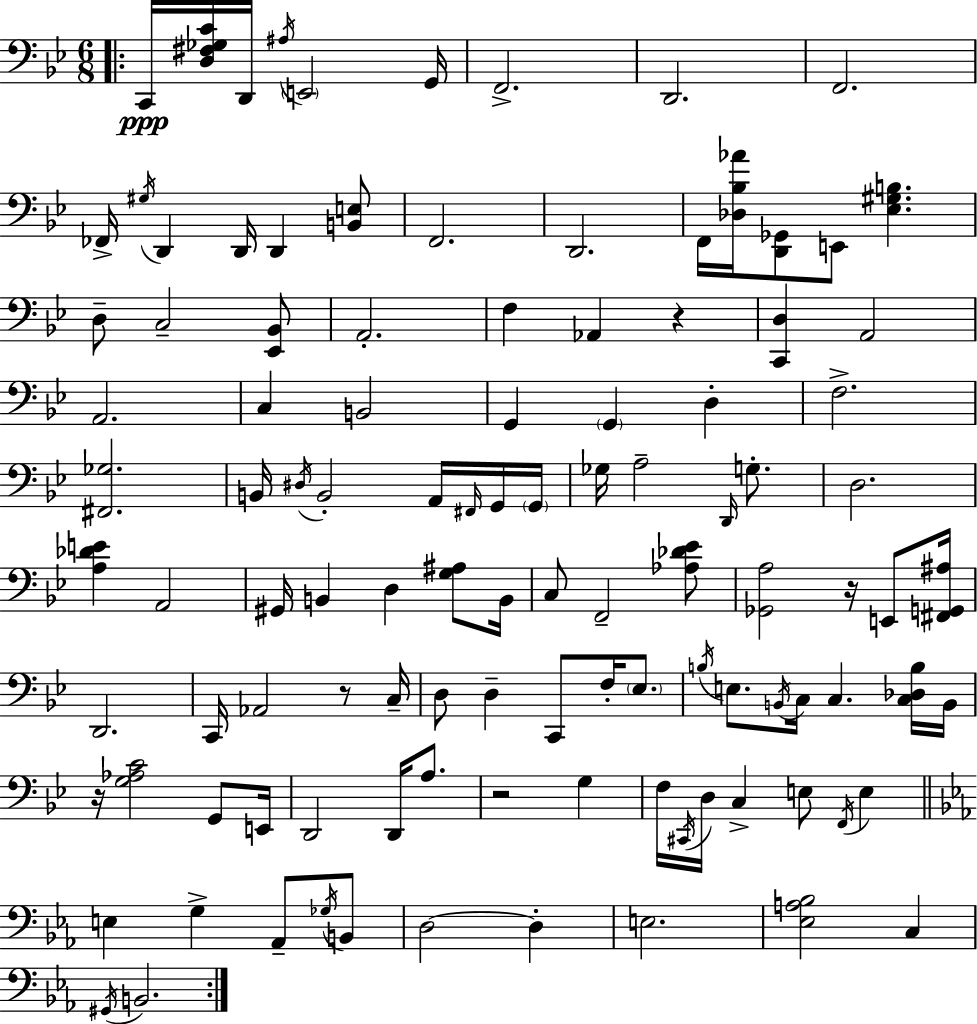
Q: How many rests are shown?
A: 5